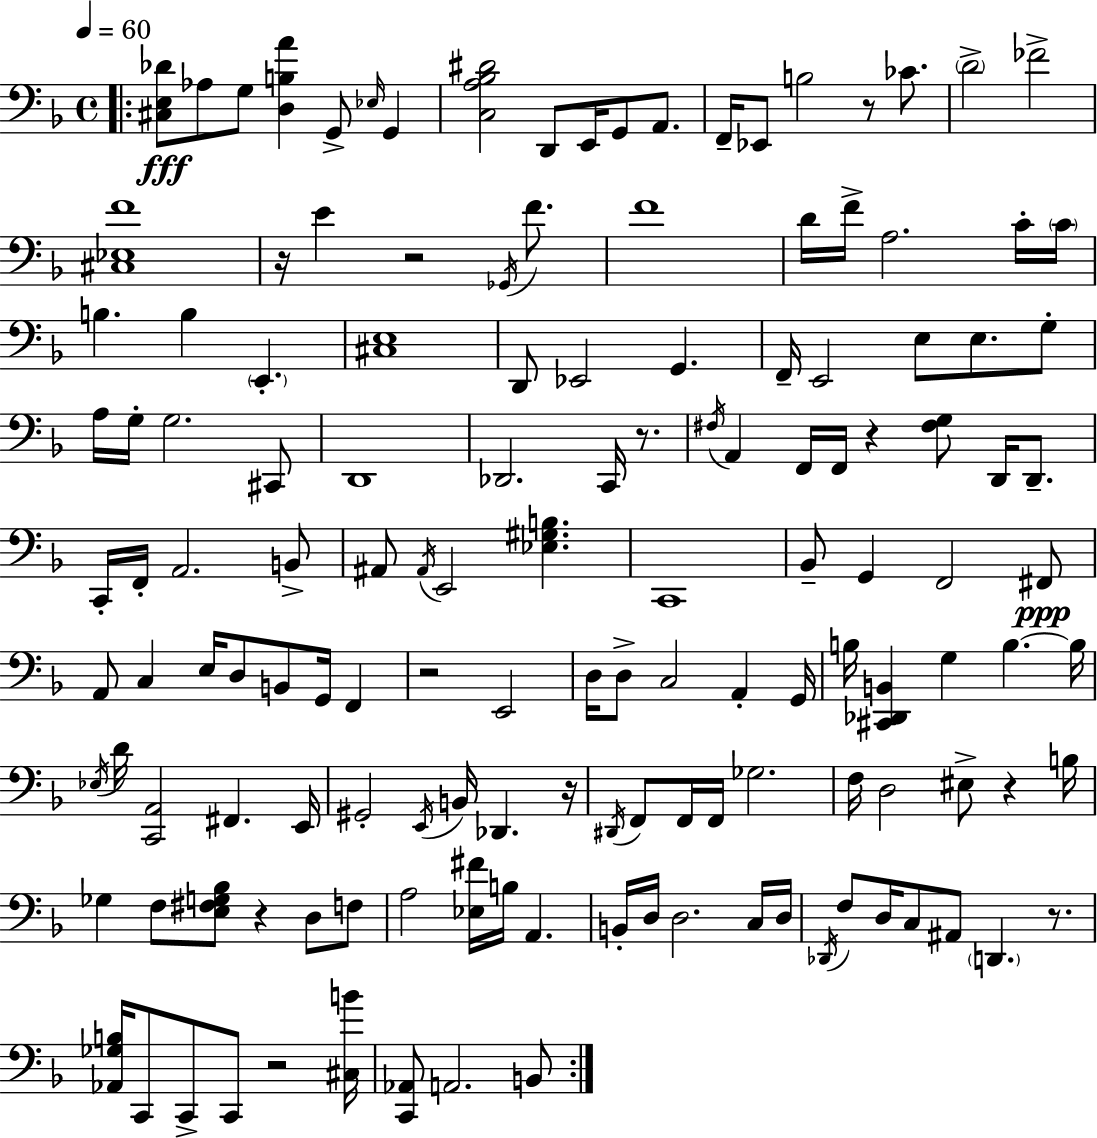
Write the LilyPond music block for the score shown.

{
  \clef bass
  \time 4/4
  \defaultTimeSignature
  \key d \minor
  \tempo 4 = 60
  \repeat volta 2 { \bar ".|:" <cis e des'>8\fff aes8 g8 <d b a'>4 g,8-> \grace { ees16 } g,4 | <c a bes dis'>2 d,8 e,16 g,8 a,8. | f,16-- ees,8 b2 r8 ces'8. | \parenthesize d'2-> fes'2-> | \break <cis ees f'>1 | r16 e'4 r2 \acciaccatura { ges,16 } f'8. | f'1 | d'16 f'16-> a2. c'16-. \parenthesize c'16 | \break b4. b4 \parenthesize e,4.-. | <cis e>1 | d,8 ees,2 g,4. | f,16-- e,2 e8 e8. g8-. | \break a16 g16-. g2. cis,8 | d,1 | des,2. c,16 r8. | \acciaccatura { fis16 } a,4 f,16 f,16 r4 <fis g>8 d,16 d,8.-- | \break c,16-. f,16-. a,2. b,8-> | ais,8 \acciaccatura { ais,16 } e,2 <ees gis b>4. | c,1 | bes,8-- g,4 f,2 fis,8\ppp | \break a,8 c4 e16 d8 b,8 g,16 f,4 | r2 e,2 | d16 d8-> c2 a,4-. g,16 | b16 <cis, des, b,>4 g4 b4.~ b16 | \break \acciaccatura { ees16 } d'16 <c, a,>2 fis,4. e,16 | gis,2-. \acciaccatura { e,16 } b,16 des,4. r16 | \acciaccatura { dis,16 } f,8 f,16 f,16 ges2. | f16 d2 eis8-> r4 b16 | \break ges4 f8 <e fis g bes>8 r4 d8 f8 | a2 <ees fis'>16 b16 a,4. | b,16-. d16 d2. c16 d16 | \acciaccatura { des,16 } f8 d16 c8 ais,8 \parenthesize d,4. r8. | \break <aes, ges b>16 c,8 c,8-> c,8 r2 <cis b'>16 | <c, aes,>8 a,2. b,8 | }
}